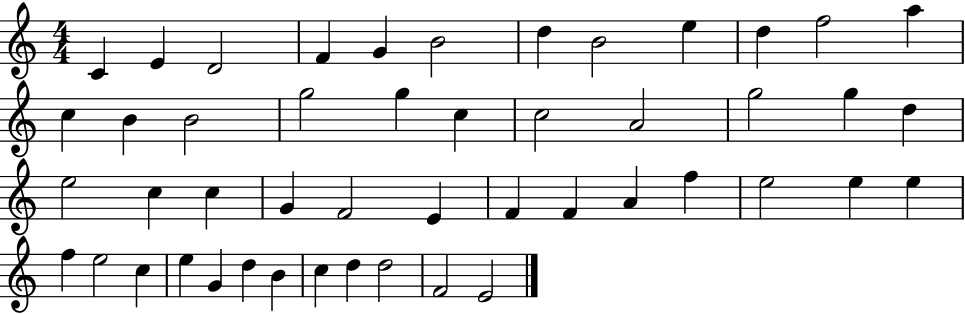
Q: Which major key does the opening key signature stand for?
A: C major